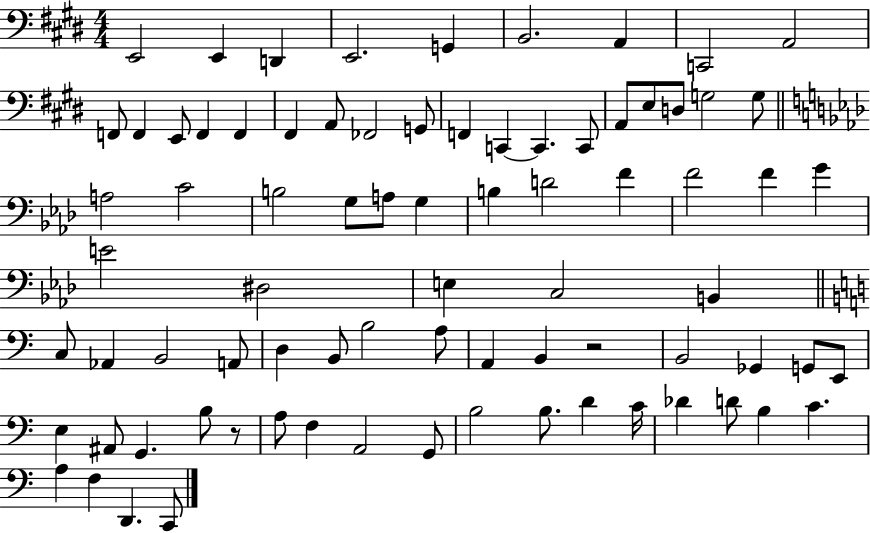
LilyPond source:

{
  \clef bass
  \numericTimeSignature
  \time 4/4
  \key e \major
  e,2 e,4 d,4 | e,2. g,4 | b,2. a,4 | c,2 a,2 | \break f,8 f,4 e,8 f,4 f,4 | fis,4 a,8 fes,2 g,8 | f,4 c,4~ c,4. c,8 | a,8 e8 d8 g2 g8 | \break \bar "||" \break \key aes \major a2 c'2 | b2 g8 a8 g4 | b4 d'2 f'4 | f'2 f'4 g'4 | \break e'2 dis2 | e4 c2 b,4 | \bar "||" \break \key a \minor c8 aes,4 b,2 a,8 | d4 b,8 b2 a8 | a,4 b,4 r2 | b,2 ges,4 g,8 e,8 | \break e4 ais,8 g,4. b8 r8 | a8 f4 a,2 g,8 | b2 b8. d'4 c'16 | des'4 d'8 b4 c'4. | \break a4 f4 d,4. c,8 | \bar "|."
}